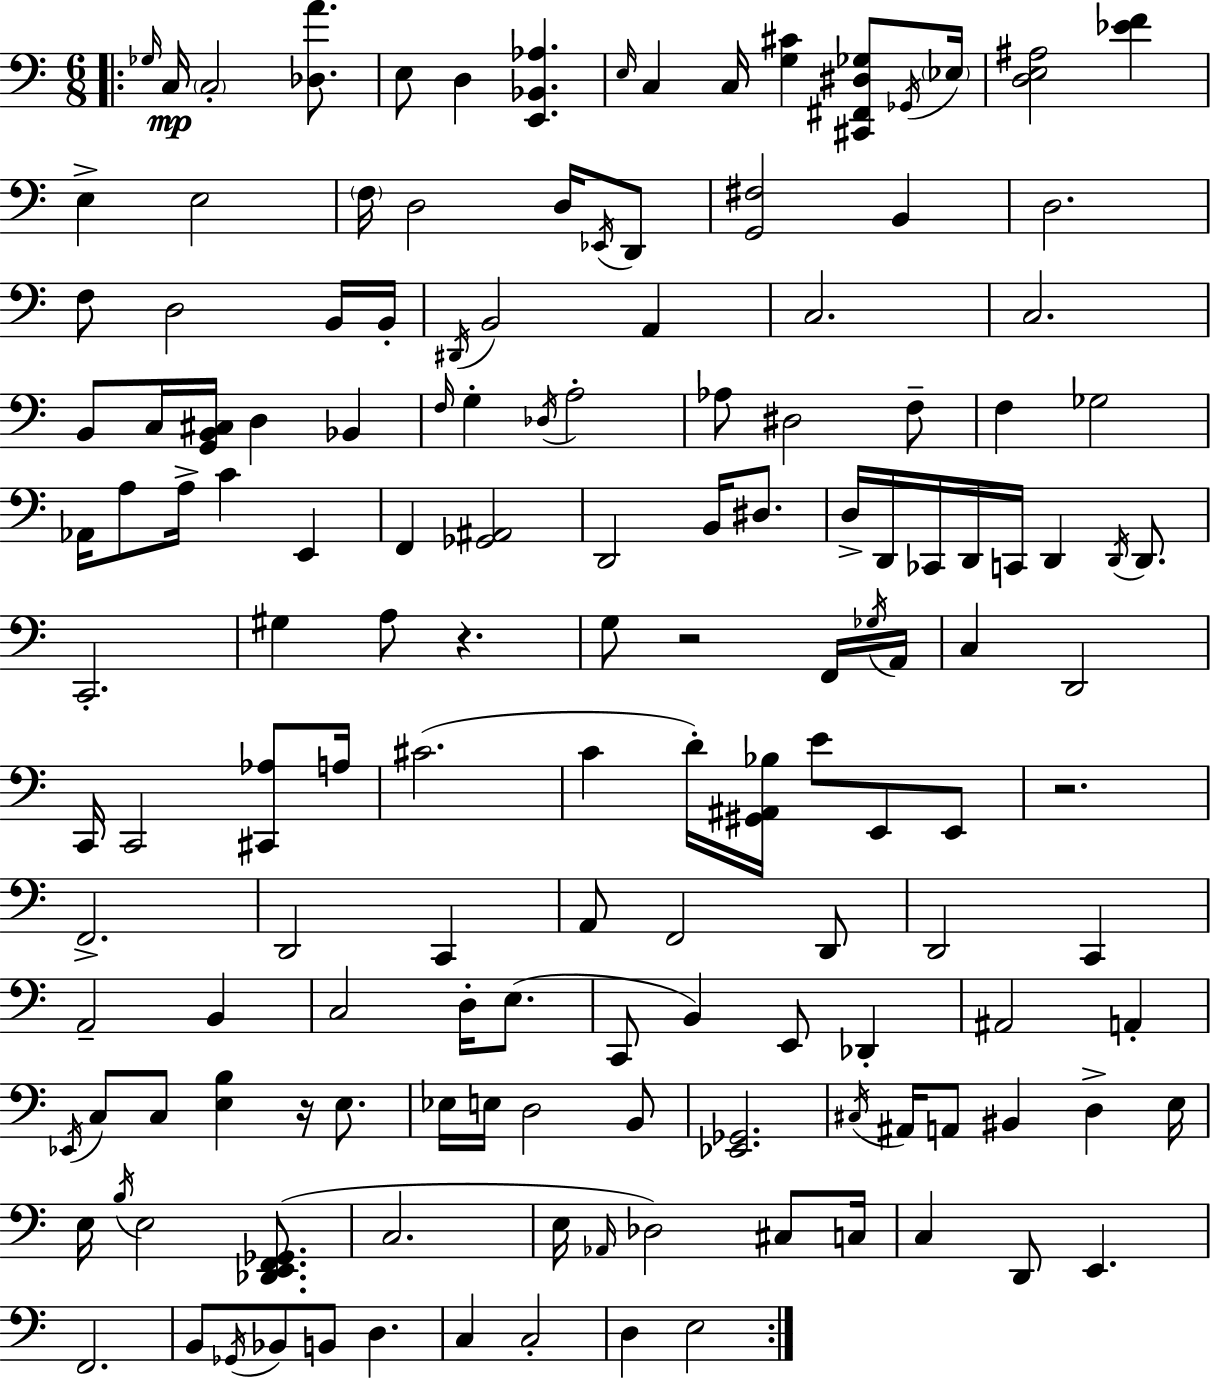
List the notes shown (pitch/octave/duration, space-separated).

{Gb3/s} C3/s C3/h [Db3,A4]/e. E3/e D3/q [E2,Bb2,Ab3]/q. {E3/s} C3/q C3/s [G3,C#4]/q [C#2,F#2,D#3,Gb3]/e {Gb2/s} Eb3/s [D3,E3,A#3]/h [Eb4,F4]/q E3/q E3/h F3/s D3/h D3/s {Eb2/s} D2/e [G2,F#3]/h B2/q D3/h. F3/e D3/h B2/s B2/s {D#2/s} B2/h A2/q C3/h. C3/h. B2/e C3/s [G2,B2,C#3]/s D3/q Bb2/q {F3/s} G3/q {Db3/s} A3/h Ab3/e D#3/h F3/e F3/q Gb3/h Ab2/s A3/e A3/s C4/q E2/q F2/q [Gb2,A#2]/h D2/h B2/s D#3/e. D3/s D2/s Cb2/s D2/s C2/s D2/q {D2/s} D2/e. C2/h. G#3/q A3/e R/q. G3/e R/h F2/s {Gb3/s} A2/s C3/q D2/h C2/s C2/h [C#2,Ab3]/e A3/s C#4/h. C4/q D4/s [G#2,A#2,Bb3]/s E4/e E2/e E2/e R/h. F2/h. D2/h C2/q A2/e F2/h D2/e D2/h C2/q A2/h B2/q C3/h D3/s E3/e. C2/e B2/q E2/e Db2/q A#2/h A2/q {Eb2/s} C3/e C3/e [E3,B3]/q R/s E3/e. Eb3/s E3/s D3/h B2/e [Eb2,Gb2]/h. {C#3/s} A#2/s A2/e B#2/q D3/q E3/s E3/s {B3/s} E3/h [Db2,E2,F2,Gb2]/e. C3/h. E3/s {Ab2/s} Db3/h C#3/e C3/s C3/q D2/e E2/q. F2/h. B2/e {Gb2/s} Bb2/e B2/e D3/q. C3/q C3/h D3/q E3/h